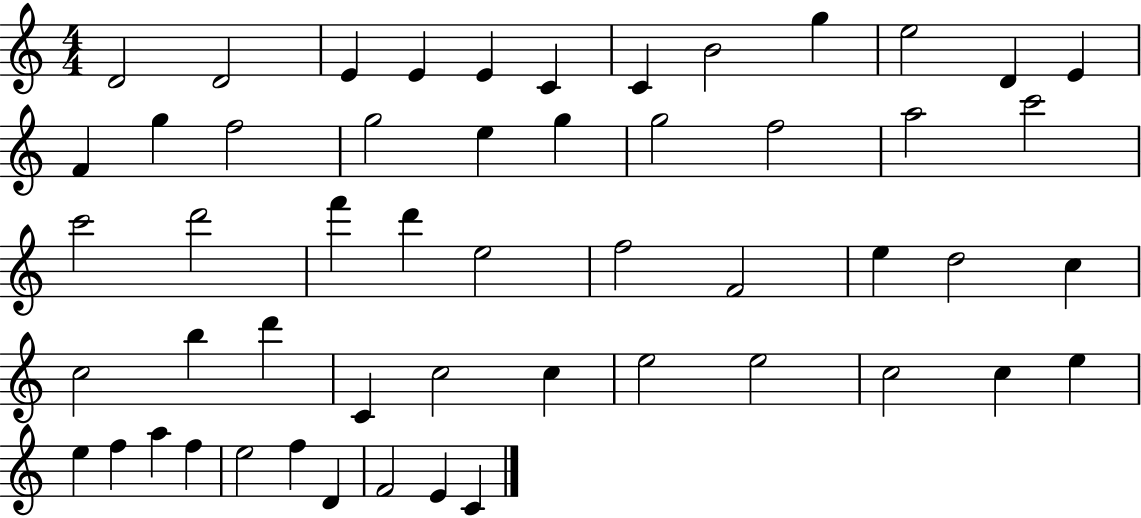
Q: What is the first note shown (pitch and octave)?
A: D4